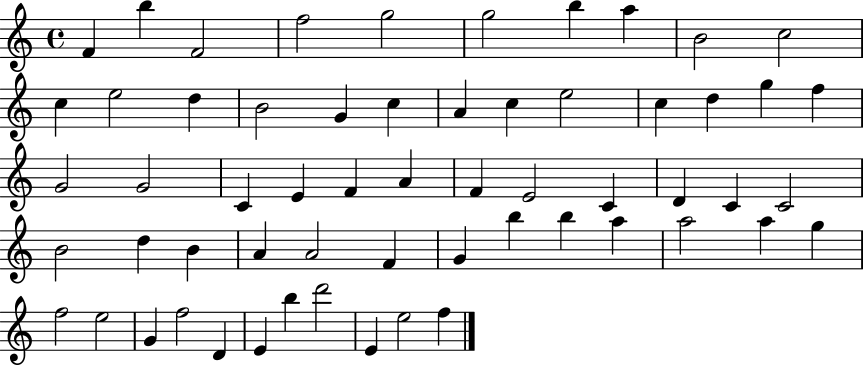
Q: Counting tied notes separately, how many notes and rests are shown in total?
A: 59